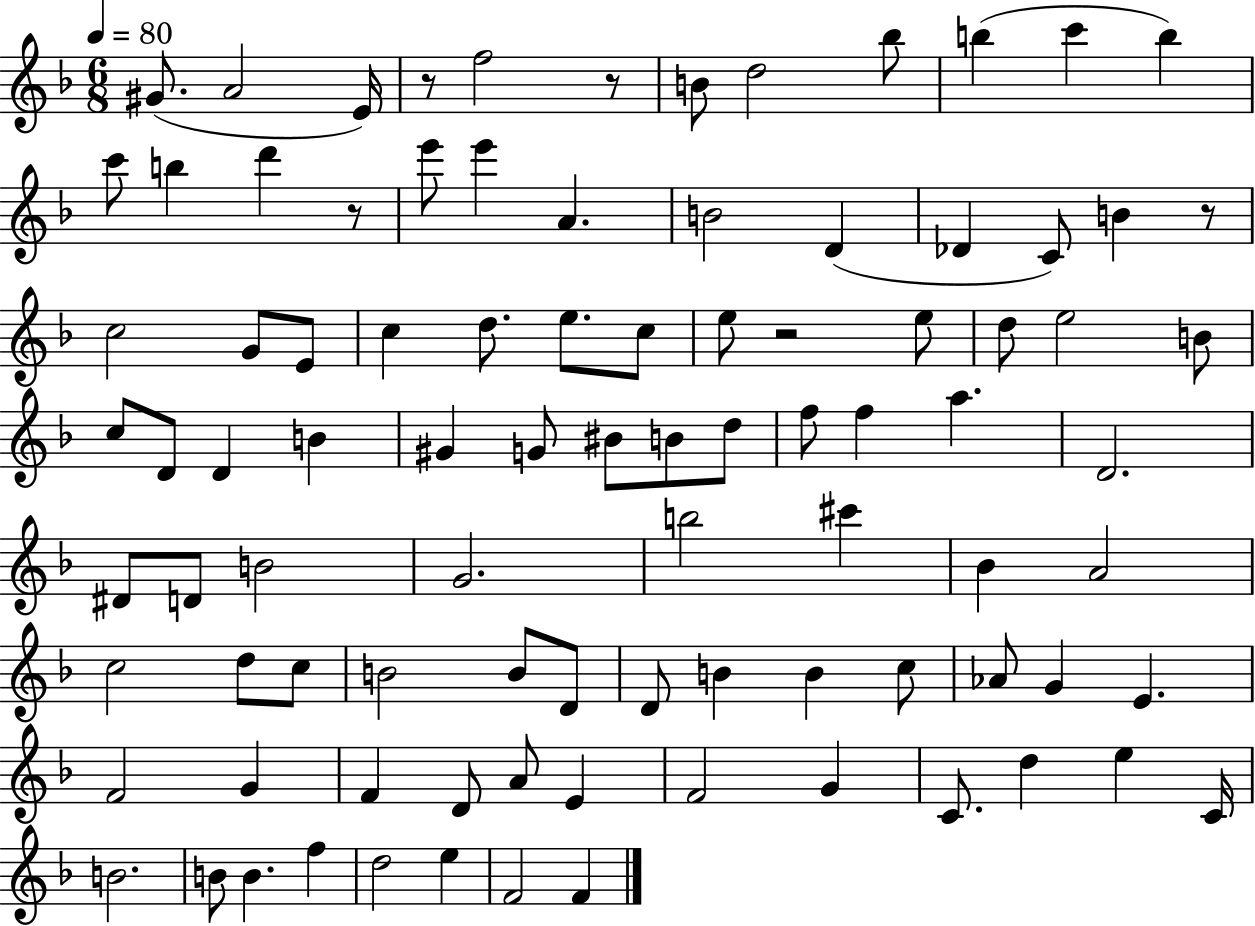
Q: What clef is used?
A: treble